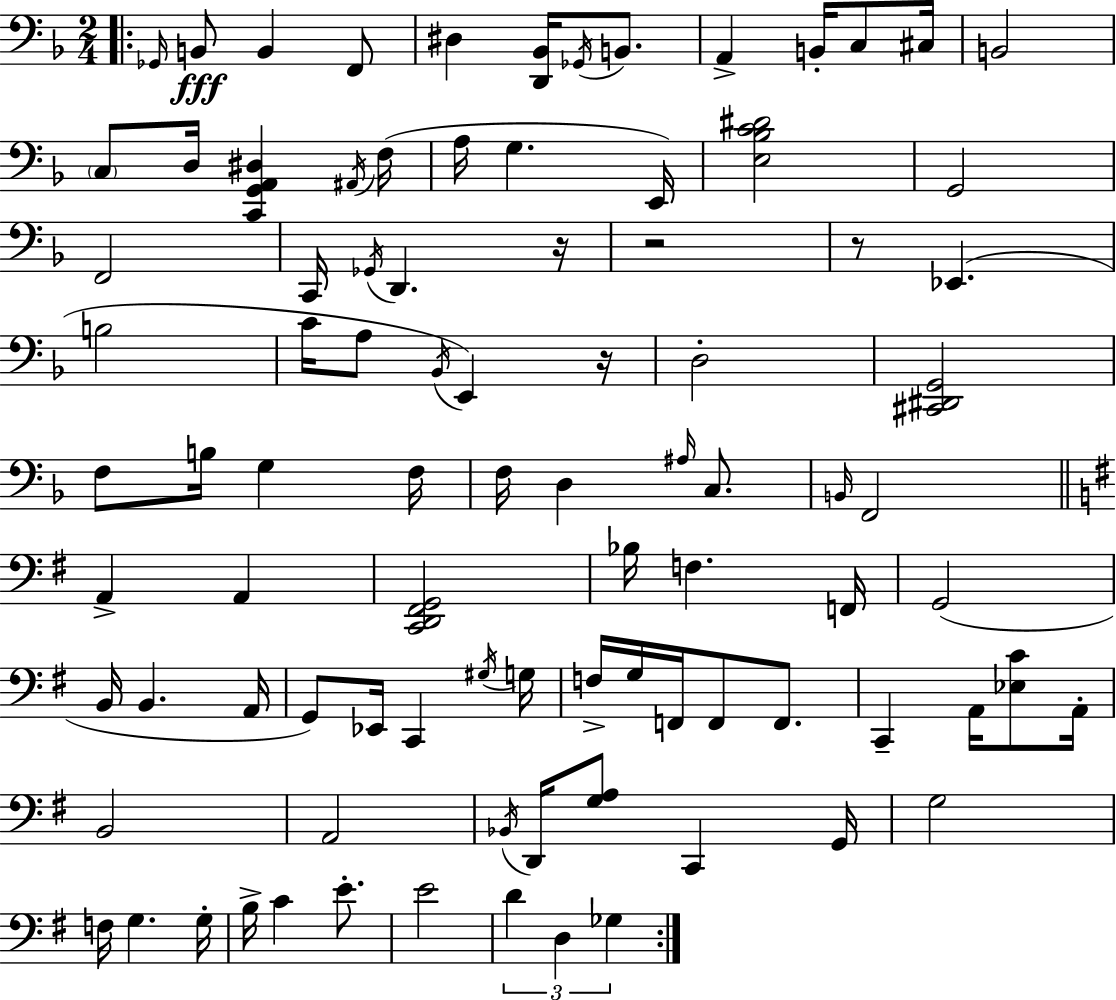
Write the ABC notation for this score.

X:1
T:
M:2/4
L:1/8
K:F clef=bass
|: {_G,,/2} !fff!=B,, =B,,2 F,, | ^D,2 [=D,,B,,]/2 {/_G,,/2} =B,,3/2 | !accent!A,,2 .=B,,/2 C, ^C,/2 | =B,,4 |
C, D,/2 [C,,G,,A,,^D,]2 {/^A,,/2} (F,/2 | A,/2 G,3 E,,/2) | [E,B,C^D]4 | G,,4 |
F,,4 | C,,/2 {/_G,,/2} D,,3 z/2 | z4 | z (_E,,3 |
=B,4 | C/2 A, {/B,,/2} E,,2) z/2 | .D,4 | [^C,,^D,,G,,]4 |
F, =B,/2 G,2 F,/2 | F,/2 D,2 {^A,/2} C,3/2 | {=B,,/2} F,,4 ||
K:G clef=bass
!accent!A,,2 A,,2 | [C,,D,,F,,G,,]4 | _B,/2 =F,3 =F,,/2 | (G,,4 |
B,,/2 B,,3 A,,/2 | G,,) _E,,/2 C,,2 {/^G,/2} =G,/2 | !accent!=F,/2 G,/2 =F,,/2 =F,, =F,,3/2 | !tenuto!C,,2 A,,/2 [_E,C] .A,,/2 |
B,,4 | A,,4 | {/_B,,/2} D,,/2 [G,A,] C,,2 G,,/2 | G,4 |
=F,/2 G,3 .G,/2 | !accent!B,/2 C2 .E3/2 | E4 | (3D2 D,2 _G,2 :|